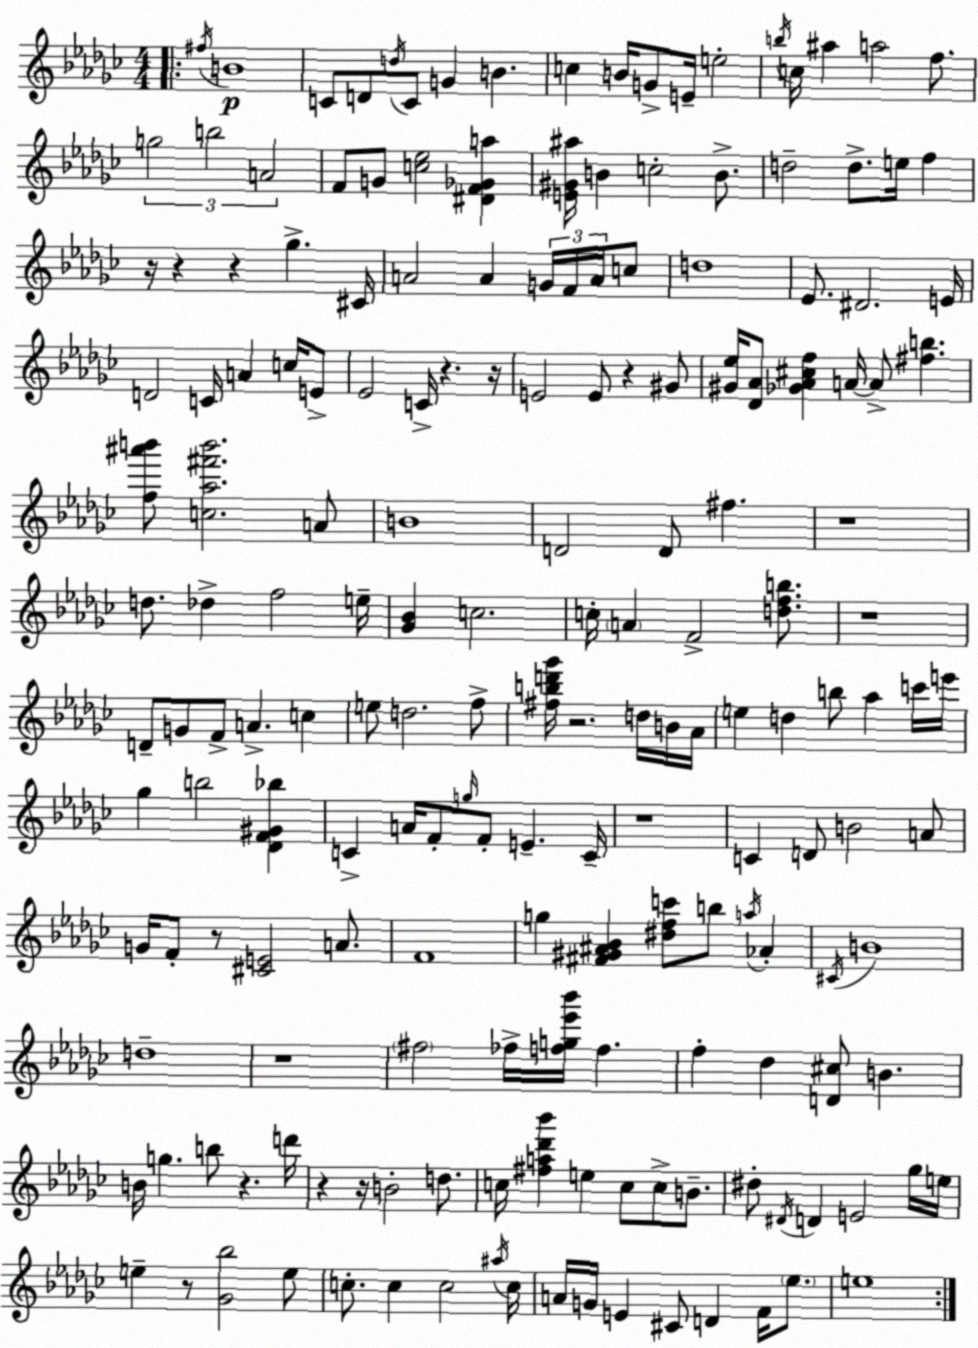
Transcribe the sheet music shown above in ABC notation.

X:1
T:
M:4/4
L:1/8
K:Ebm
|: {/^f/2} !p!=B8 | =C =D {/=d/2} =C =G2 =B3 | =c2 =B/2 !accent!=G !tenuto!=E/2 .=e4 | {/=b/2} =c/2 ^a2 =a4 f3/2 |
(3=g4 =b4 =A4 | F =G [=ce]4 [^DF_G=a]2 | [=E^G^a]/2 =B2 .=c4 !accent!=B3/2 | !tenuto!=d4 !accent!=d3/2 =e/2 f2 |
z/2 z2 z2 !accent!g3 ^C/2 | =A4 =A2 (3=G/2 F/2 =A/2 =c | =d8 | E3/2 ^D6 =E/2 |
=D4 =C/2 =A2 =c/2 !accent!=E | E4 !accent!=C/2 z3 z/2 | =E4 =E z2 ^G | [^Ge]/2 [DA] [_GA^cf]2 =A/2- !accent!=A [^f=b]3 |
[f^a'=b'] [=c_a^f'=b']6 =A | =B8 | =D4 =D ^f3 | z8 |
=d3/2 !accent!_d2 f4 !tenuto!=e/2 | [GB]2 =c6 | .=c/2 =A2 !accent!F4 [=df=b]3/2 | z8 |
!tenuto!=D =G !accent!F !accent!=A3 =c2 | =e =d6 !accent!f | [^f=b=d'g']/2 z6 =d/2 =B/2 A/2 | =e2 =d2 =b a2 =c'/2 =e'/2 |
g2 =b4 [DF^G_b]2 | !accent!=C2 =A/2 .F {=g/2} .F !tenuto!=E3 !tenuto!=C/2 | z8 | =C2 =D =B4 =A |
=G/2 .F z [^C=E]4 =A3/2 | F8 | =g2 [^F^G^AB]2 [^d=f=c'] =b {/=a/2} ._A2 | {/^C/2} =B8 |
!tenuto!=d8 | z8 | ^f4 !accent!_f/2 [=f=ge'b']/2 =f3 | .f2 d2 [=D^c] =B3 |
=B/2 =g3 =b z3 =d'/2 | z2 z/2 .=B4 =d3/2 | =c/2 [^f=ad'b']2 =e2 =c !accent!=c !tenuto!=B3/2 | .^d {/^D/2} =D2 =E4 g/2 =e/2 |
!tenuto!=e2 z [Gb]4 =e | .=c3/2 =c2 =c4 {/^a/2} =c/2 | =A/2 =G/2 =E2 ^C =D2 F/2 _e3/2 | =e8 :|